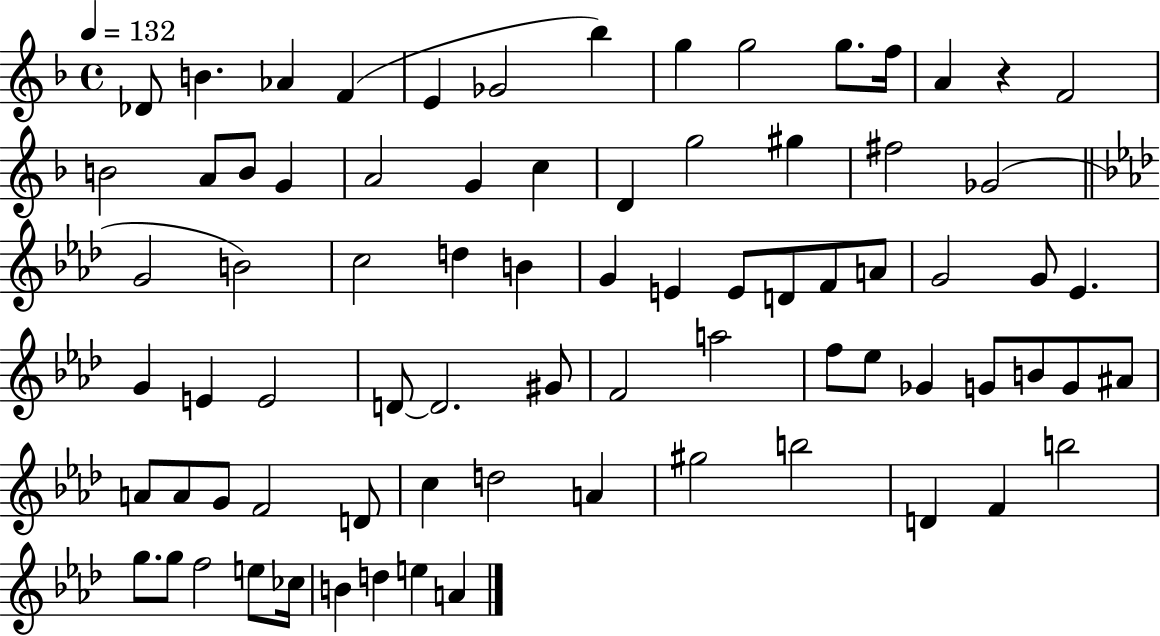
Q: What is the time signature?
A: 4/4